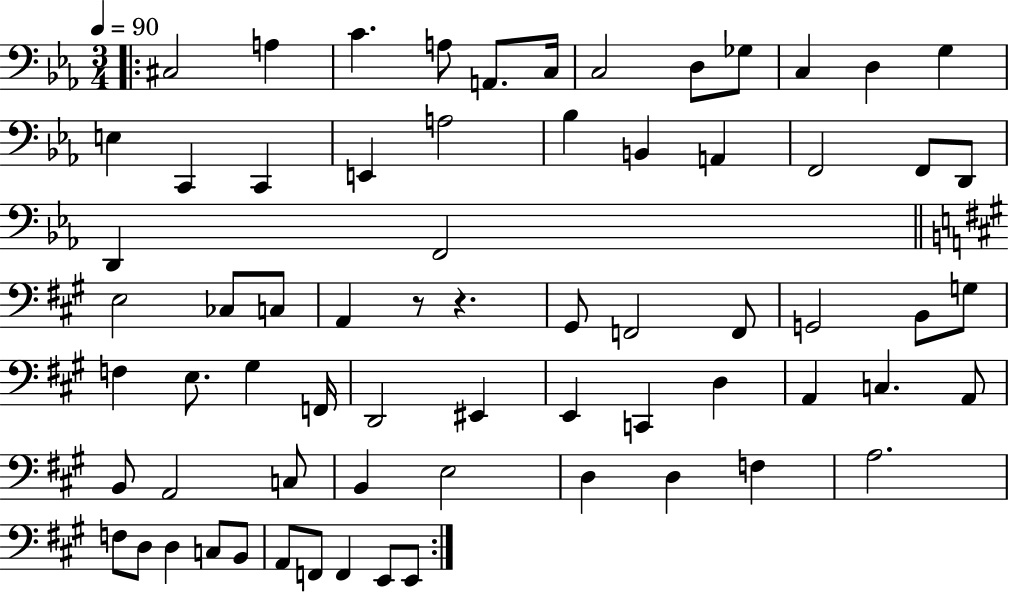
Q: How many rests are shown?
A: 2